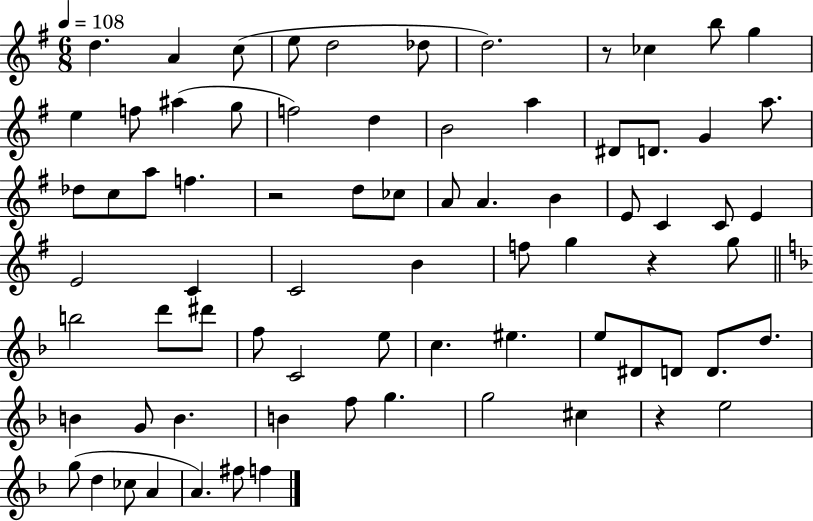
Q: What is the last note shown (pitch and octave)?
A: F5